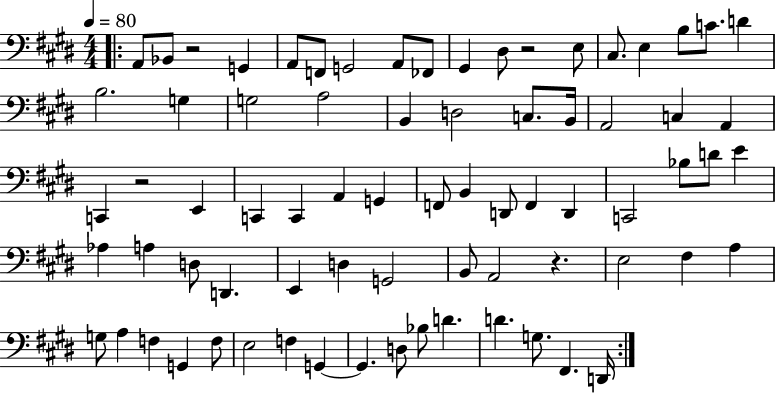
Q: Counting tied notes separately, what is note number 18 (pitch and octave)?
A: G3